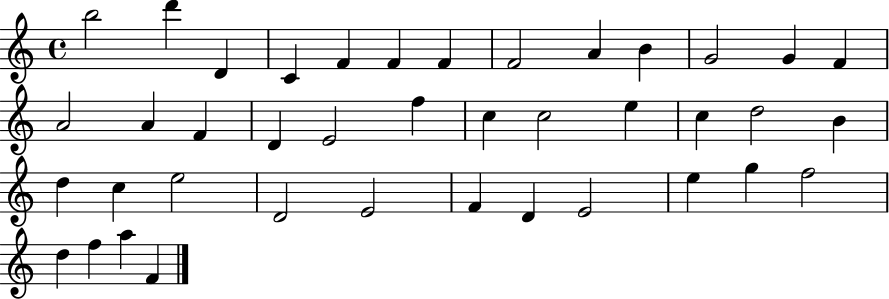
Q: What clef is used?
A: treble